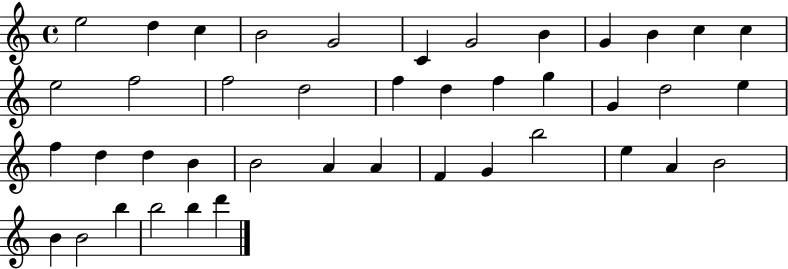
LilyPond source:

{
  \clef treble
  \time 4/4
  \defaultTimeSignature
  \key c \major
  e''2 d''4 c''4 | b'2 g'2 | c'4 g'2 b'4 | g'4 b'4 c''4 c''4 | \break e''2 f''2 | f''2 d''2 | f''4 d''4 f''4 g''4 | g'4 d''2 e''4 | \break f''4 d''4 d''4 b'4 | b'2 a'4 a'4 | f'4 g'4 b''2 | e''4 a'4 b'2 | \break b'4 b'2 b''4 | b''2 b''4 d'''4 | \bar "|."
}